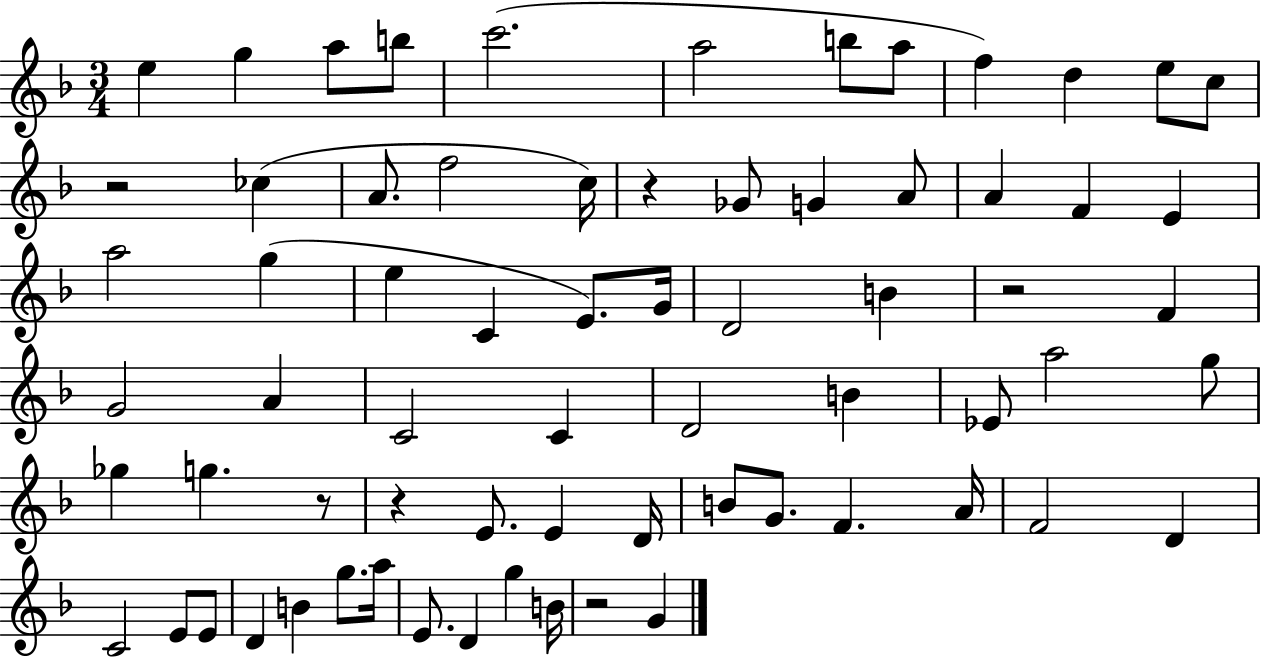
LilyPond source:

{
  \clef treble
  \numericTimeSignature
  \time 3/4
  \key f \major
  e''4 g''4 a''8 b''8 | c'''2.( | a''2 b''8 a''8 | f''4) d''4 e''8 c''8 | \break r2 ces''4( | a'8. f''2 c''16) | r4 ges'8 g'4 a'8 | a'4 f'4 e'4 | \break a''2 g''4( | e''4 c'4 e'8.) g'16 | d'2 b'4 | r2 f'4 | \break g'2 a'4 | c'2 c'4 | d'2 b'4 | ees'8 a''2 g''8 | \break ges''4 g''4. r8 | r4 e'8. e'4 d'16 | b'8 g'8. f'4. a'16 | f'2 d'4 | \break c'2 e'8 e'8 | d'4 b'4 g''8. a''16 | e'8. d'4 g''4 b'16 | r2 g'4 | \break \bar "|."
}